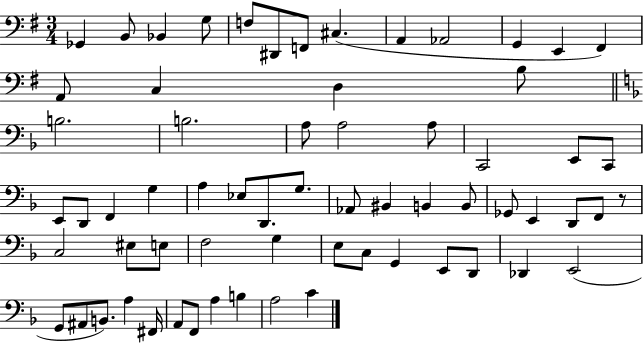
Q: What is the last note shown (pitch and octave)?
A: C4